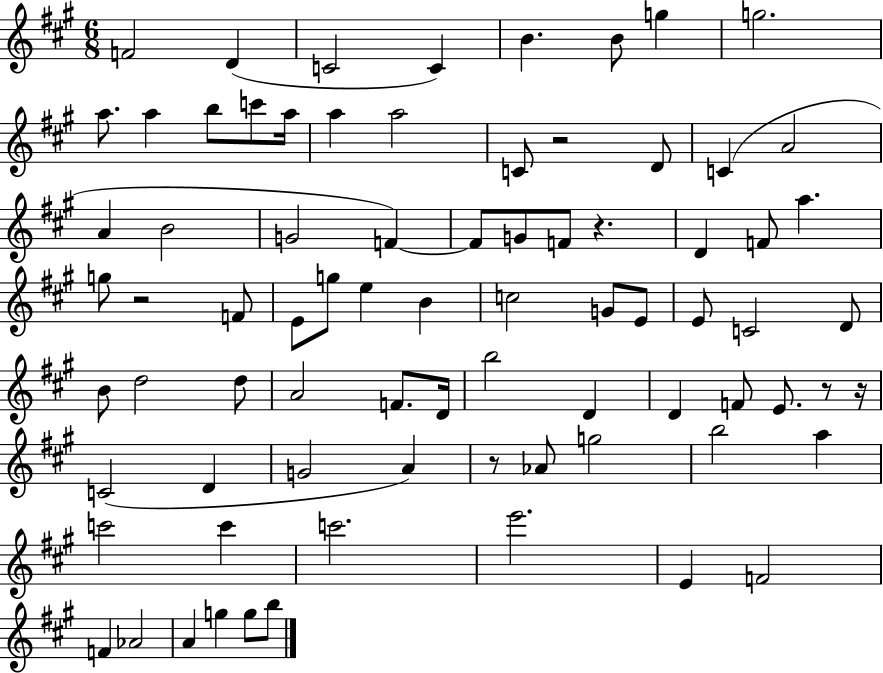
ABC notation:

X:1
T:
M:6/8
L:1/8
K:A
=F4 (D2 | =C4 =C2) | B3 B =g2 | =g6 |
a3/2 a2 b =c' a/2 | a2 a4 | =C z4 D | (=C2 A4 |
A2 B4 | =G4 =F2-) | =F =G =F z3 | D2 =F a3 |
=g z4 =F | E =g e2 B2 | =c4 =G E | E =C4 D |
B d4 d | A4 =F3/2 D/2 | b4 D2 | D2 =F E3/2 z z/2 |
(=C4 D2 | =G4 A2) | z _A =g4 | b4 a2 |
=c'4 =c'2 | =c'6 | e'6 | E2 =F4 |
=F2 _A4 | A2 =g2 =g b |]